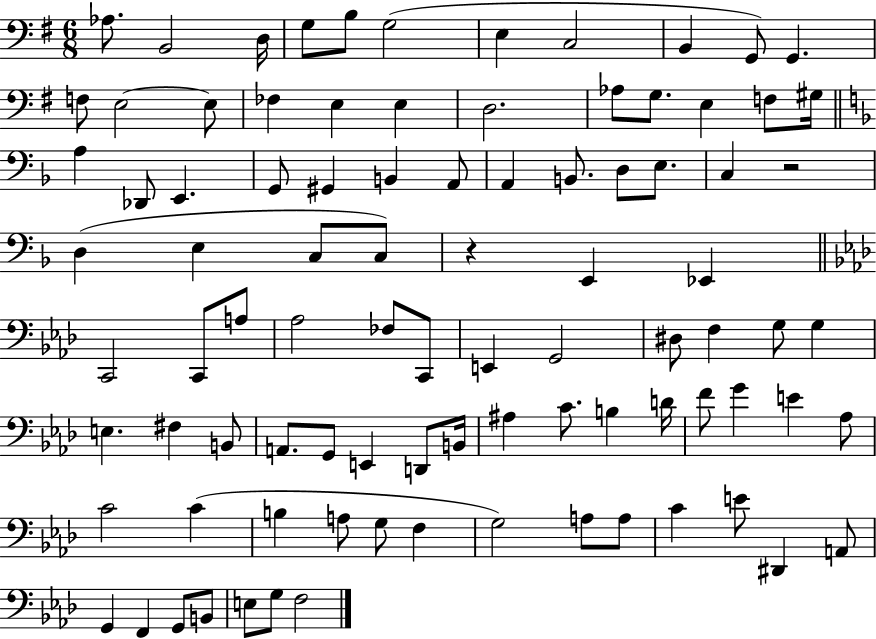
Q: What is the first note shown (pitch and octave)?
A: Ab3